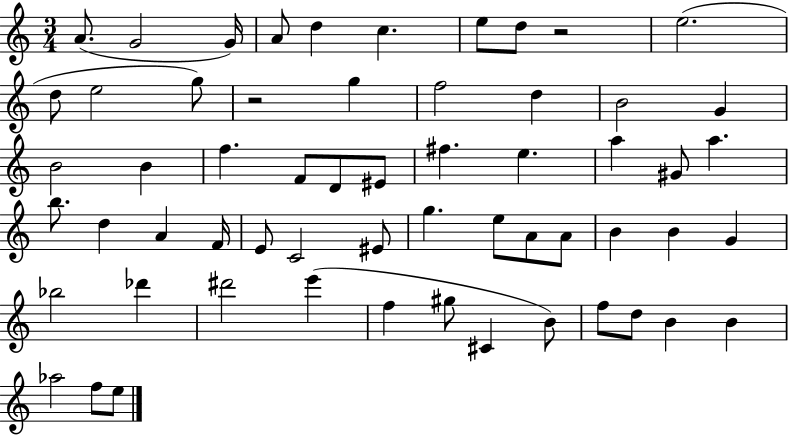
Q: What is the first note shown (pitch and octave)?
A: A4